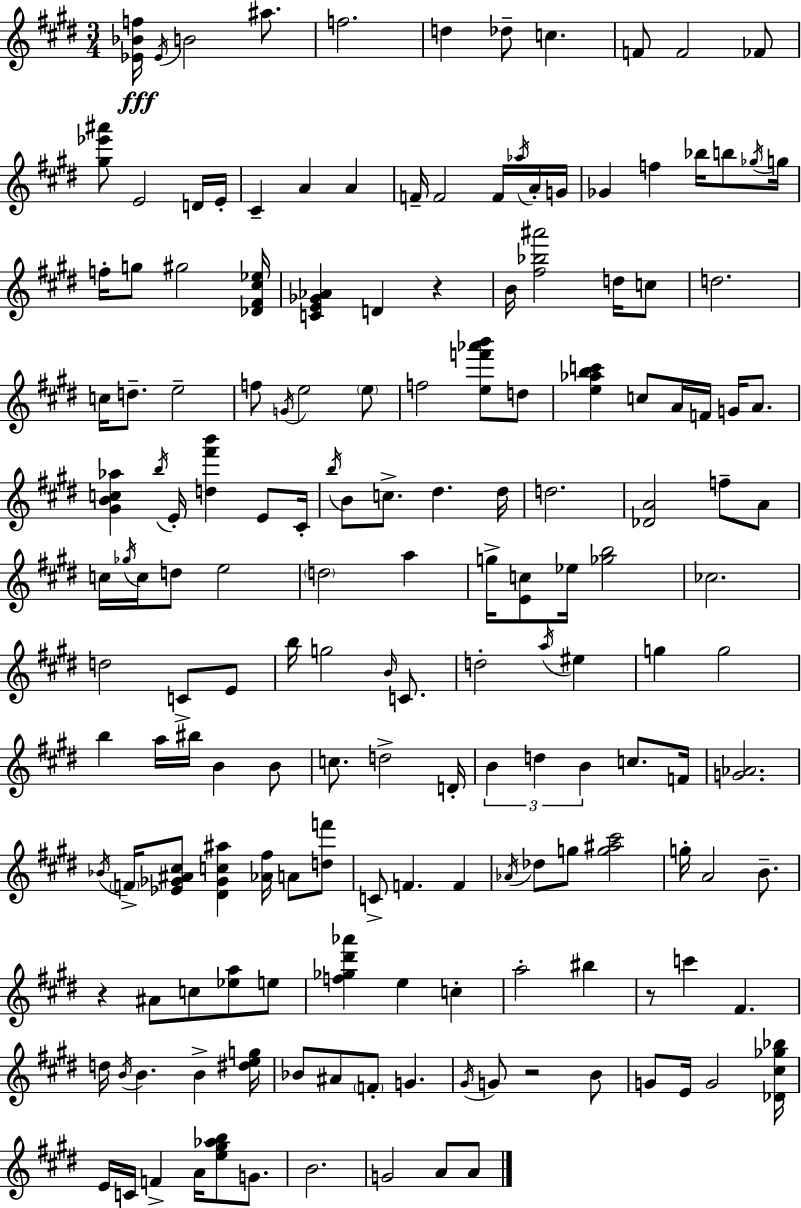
X:1
T:
M:3/4
L:1/8
K:E
!fff![_E_B=f]/2 {/_E/2} =B4 ^a3/2 | =f6 | =d2 !tenuto!_d =c3 | =F =F4 _F |
[g_e'^a'] =E4 =D/2 .=E/2 | !tenuto!C2 A2 A2 | !tenuto!=F/2 =F4 =F/2 {/_a/2} .=A/2 =G/2 | _G2 =f2 _b/2 =b {/_g/2} =g/2 |
.=f/2 =g ^g4 [_D^Fc_e]/2 | [=CE_G_A]2 =D2 z2 | B/2 [f_b^a']4 =d/2 =c | =d6 |
=c/2 !tenuto!=d3/2 !tenuto!e4 | =f {/=G/2} e4 e | =f4 [e=f'_a'b'] =d | [e_ab=c']2 =c =A/2 =F/2 =G/2 =A3/2 |
[GB=c_a]2 {/b/2} .E/2 [=df'b']2 E .^C/2 | {/b/2} B !accent!=c3/2 d3 d/2 | =d6 | [_DA]4 !tenuto!=f A |
=c/2 {/_g/2} =c/2 =d e4 | =d4 a2 | !accent!=g/2 [E=c] _e/2 [_gb]4 | _c6 |
=d4 !accent!=C E | b/2 =g4 {B/2} =C3/2 | .=d4 {/a/2} ^e2 | =g2 =g4 |
b2 a/2 ^b/2 =B2 =B | =c3/2 !accent!=d4 .=D/2 | (3B2 =d2 B2 =c3/2 =F/2 | [=G_A]6 |
{/_B/2} !accent!=F/2 [_E_G^Ac] [D_G=c^a]2 [_A^f]/2 =A [=d=f'] | !accent!=C =F3 =F2 | {/_A/2} _d =g [=g^ac']4 | .=g/2 A4 !tenuto!B3/2 |
z2 ^A =c [_e=a] =e | [=f_gd'_a']2 e2 .=c2 | .a4 ^b2 | z =c'2 F3 |
=d/2 {/B/2} B3 !accent!B2 [^de=g]/2 | _B ^A .=F =G3 | {/G/2} =G z4 B | =G E/2 =G4 [_Dc_g_b]/2 |
E/2 =C/2 !accent!=F2 A/2 [eg_ab] =G3/2 | B6 | =G4 A A |]